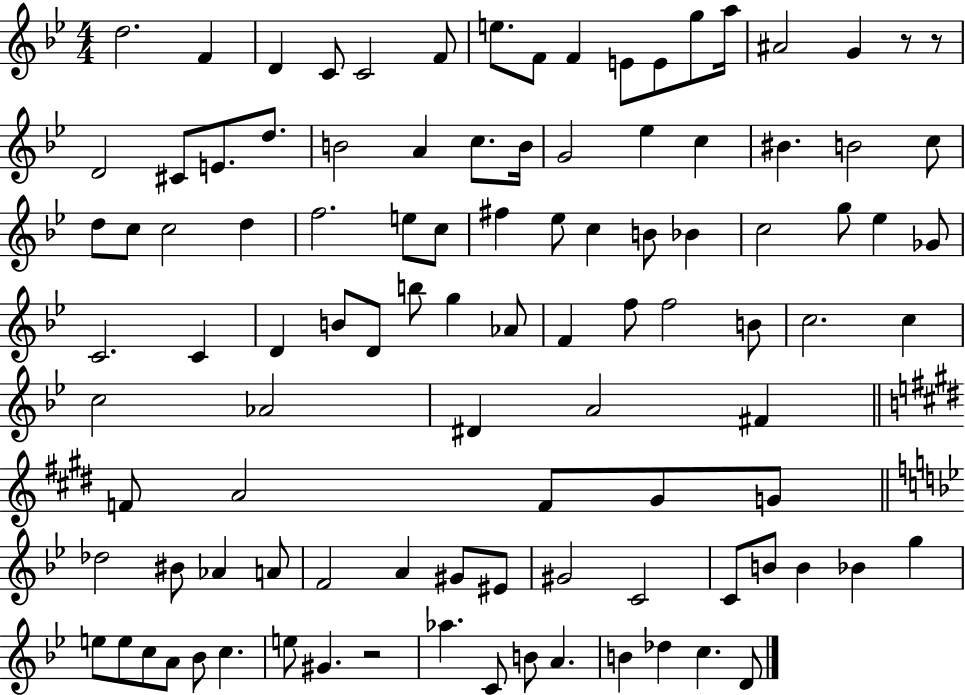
{
  \clef treble
  \numericTimeSignature
  \time 4/4
  \key bes \major
  d''2. f'4 | d'4 c'8 c'2 f'8 | e''8. f'8 f'4 e'8 e'8 g''8 a''16 | ais'2 g'4 r8 r8 | \break d'2 cis'8 e'8. d''8. | b'2 a'4 c''8. b'16 | g'2 ees''4 c''4 | bis'4. b'2 c''8 | \break d''8 c''8 c''2 d''4 | f''2. e''8 c''8 | fis''4 ees''8 c''4 b'8 bes'4 | c''2 g''8 ees''4 ges'8 | \break c'2. c'4 | d'4 b'8 d'8 b''8 g''4 aes'8 | f'4 f''8 f''2 b'8 | c''2. c''4 | \break c''2 aes'2 | dis'4 a'2 fis'4 | \bar "||" \break \key e \major f'8 a'2 f'8 gis'8 g'8 | \bar "||" \break \key bes \major des''2 bis'8 aes'4 a'8 | f'2 a'4 gis'8 eis'8 | gis'2 c'2 | c'8 b'8 b'4 bes'4 g''4 | \break e''8 e''8 c''8 a'8 bes'8 c''4. | e''8 gis'4. r2 | aes''4. c'8 b'8 a'4. | b'4 des''4 c''4. d'8 | \break \bar "|."
}